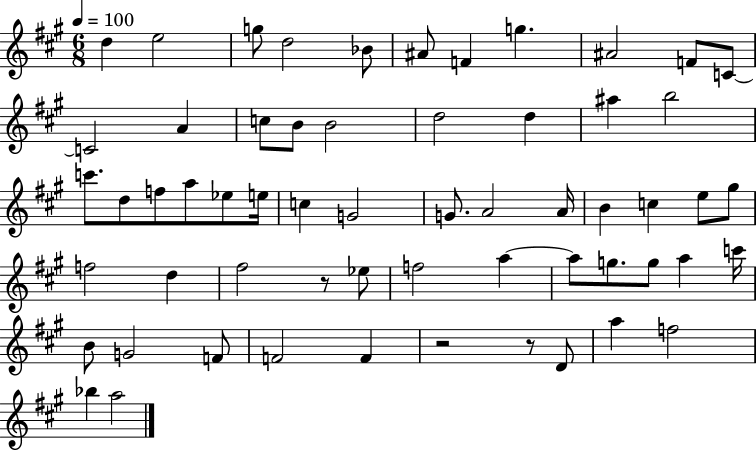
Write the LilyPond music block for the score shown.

{
  \clef treble
  \numericTimeSignature
  \time 6/8
  \key a \major
  \tempo 4 = 100
  d''4 e''2 | g''8 d''2 bes'8 | ais'8 f'4 g''4. | ais'2 f'8 c'8~ | \break c'2 a'4 | c''8 b'8 b'2 | d''2 d''4 | ais''4 b''2 | \break c'''8. d''8 f''8 a''8 ees''8 e''16 | c''4 g'2 | g'8. a'2 a'16 | b'4 c''4 e''8 gis''8 | \break f''2 d''4 | fis''2 r8 ees''8 | f''2 a''4~ | a''8 g''8. g''8 a''4 c'''16 | \break b'8 g'2 f'8 | f'2 f'4 | r2 r8 d'8 | a''4 f''2 | \break bes''4 a''2 | \bar "|."
}